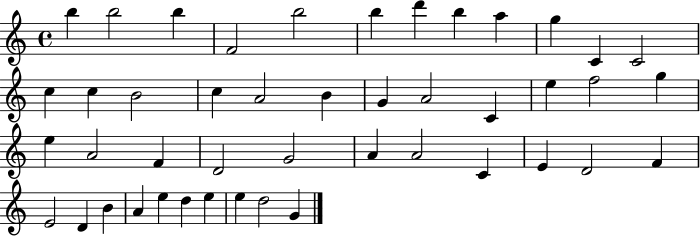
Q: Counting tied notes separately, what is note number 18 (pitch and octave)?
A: B4